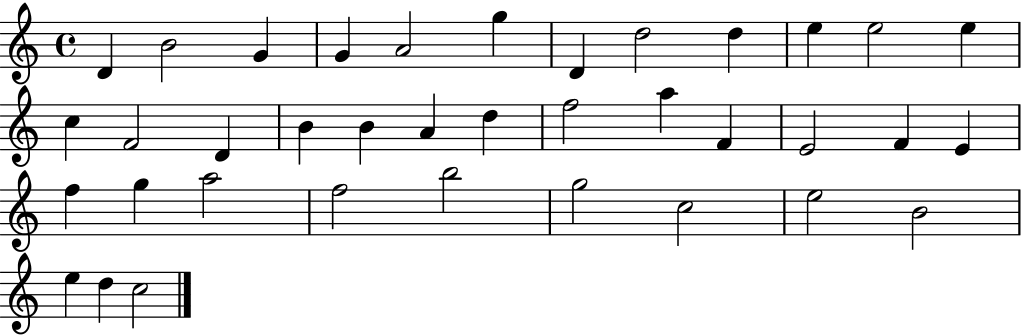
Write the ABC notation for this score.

X:1
T:
M:C
L:1/8
K:C
D2 B4 G2 | G2 A4 g2 | D2 d4 d2 | e2 e4 e2 |
c2 F4 D2 | B2 B2 A2 d2 | f4 a2 F2 | E4 F2 E2 |
f2 g2 a4 | f4 b4 | g4 c4 | e4 B4 |
e2 d2 c4 |]